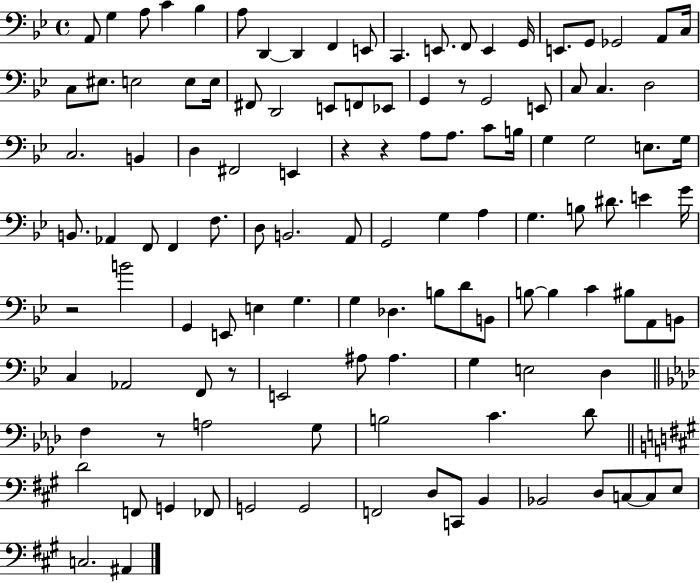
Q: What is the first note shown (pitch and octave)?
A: A2